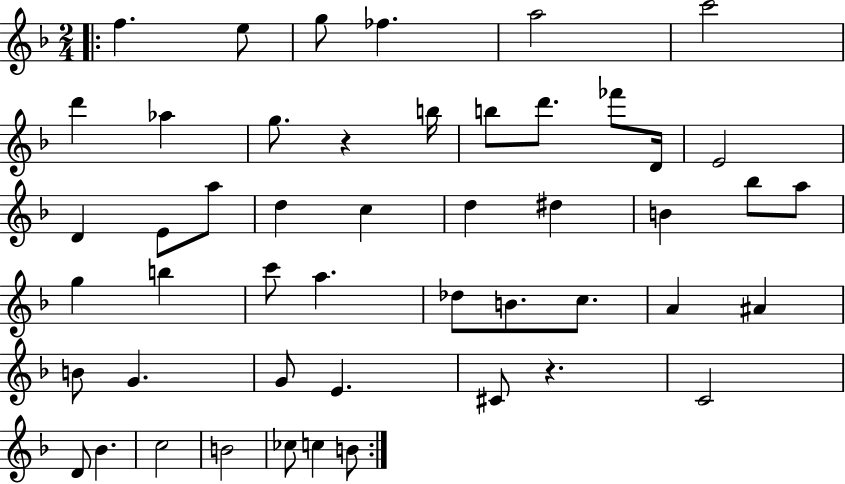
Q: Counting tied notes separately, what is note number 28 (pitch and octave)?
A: C6